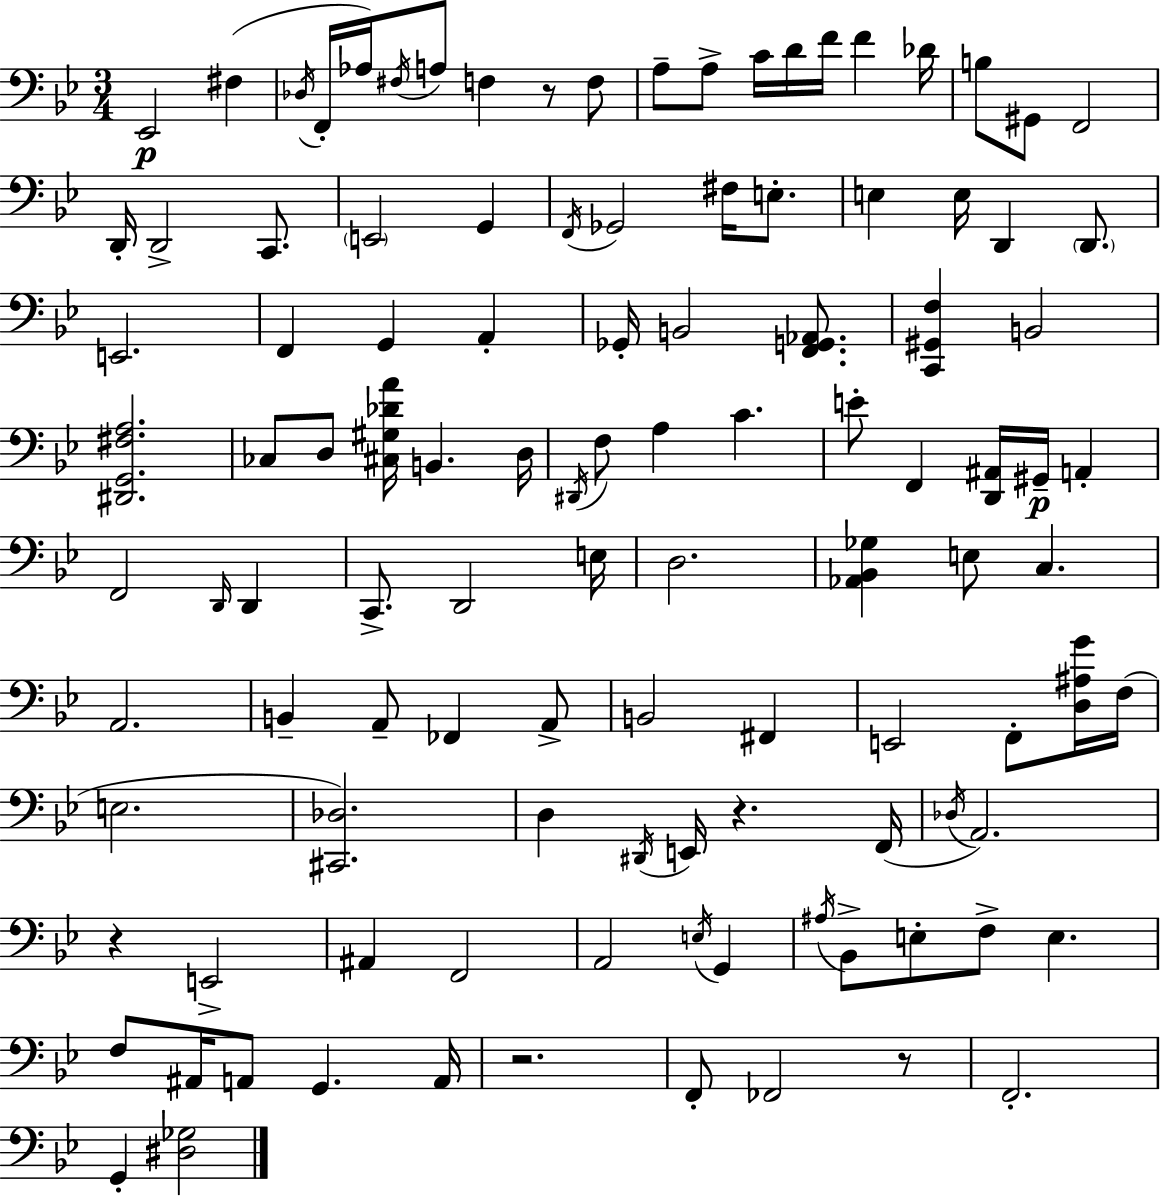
Eb2/h F#3/q {Db3/s} F2/s Ab3/s {F#3/s} A3/e F3/q R/e F3/e A3/e A3/e C4/s D4/s F4/s F4/q Db4/s B3/e G#2/e F2/h D2/s D2/h C2/e. E2/h G2/q {F2/s} Gb2/h F#3/s E3/e. E3/q E3/s D2/q D2/e. E2/h. F2/q G2/q A2/q Gb2/s B2/h [F2,G2,Ab2]/e. [C2,G#2,F3]/q B2/h [D#2,G2,F#3,A3]/h. Cb3/e D3/e [C#3,G#3,Db4,A4]/s B2/q. D3/s {D#2/s} F3/e A3/q C4/q. E4/e F2/q [D2,A#2]/s G#2/s A2/q F2/h {D2/s} D2/q C2/e. D2/h E3/s D3/h. [Ab2,Bb2,Gb3]/q E3/e C3/q. A2/h. B2/q A2/e Fb2/q A2/e B2/h F#2/q E2/h F2/e [D3,A#3,G4]/s F3/s E3/h. [C#2,Db3]/h. D3/q {D#2/s} E2/s R/q. F2/s {Db3/s} A2/h. R/q E2/h A#2/q F2/h A2/h {E3/s} G2/q {A#3/s} Bb2/e E3/e F3/e E3/q. F3/e A#2/s A2/e G2/q. A2/s R/h. F2/e Fb2/h R/e F2/h. G2/q [D#3,Gb3]/h